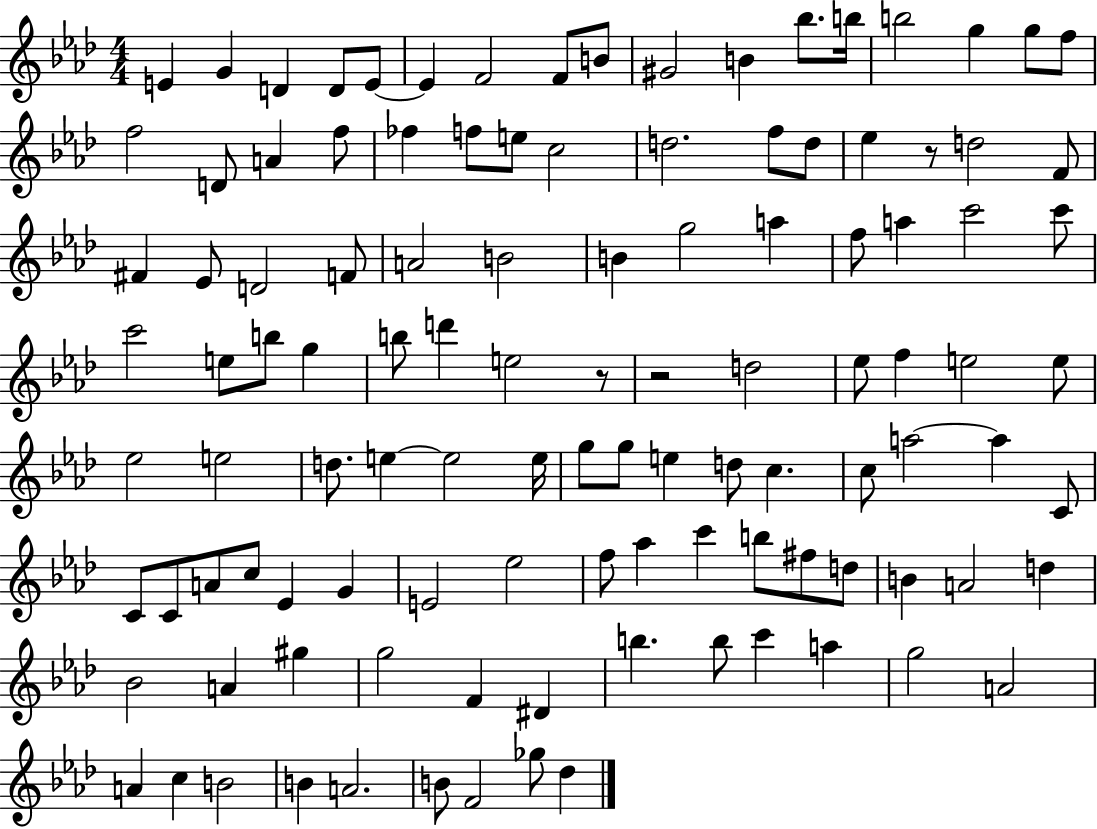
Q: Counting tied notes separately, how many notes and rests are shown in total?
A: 112